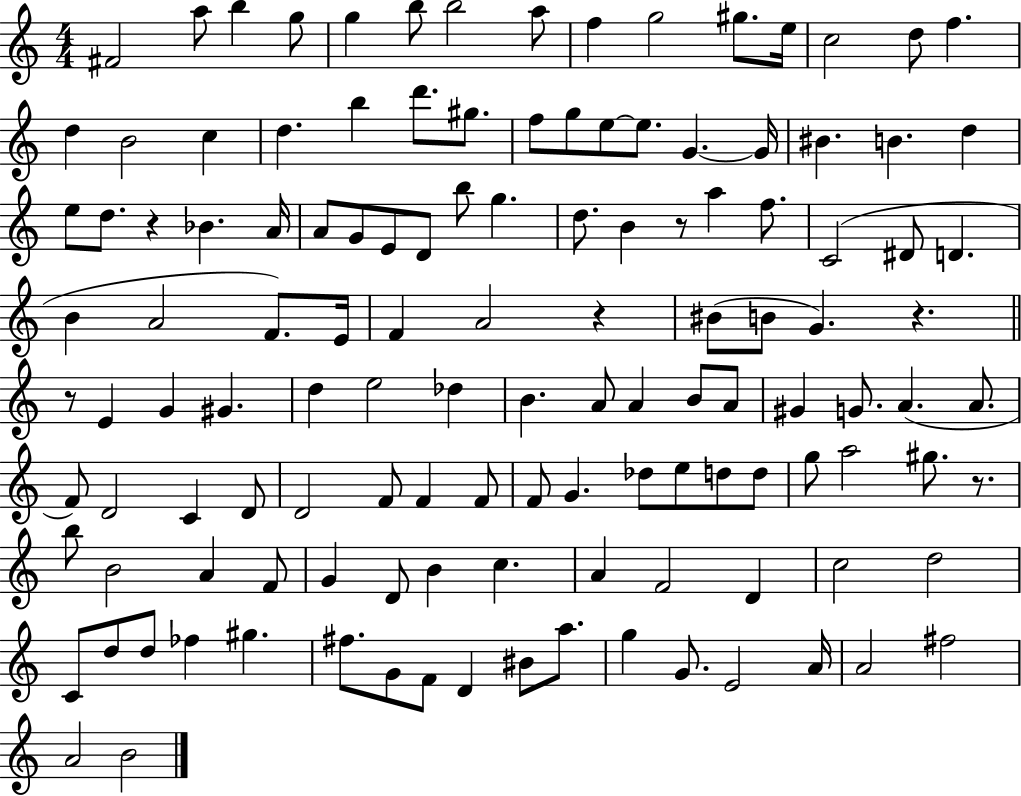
F#4/h A5/e B5/q G5/e G5/q B5/e B5/h A5/e F5/q G5/h G#5/e. E5/s C5/h D5/e F5/q. D5/q B4/h C5/q D5/q. B5/q D6/e. G#5/e. F5/e G5/e E5/e E5/e. G4/q. G4/s B#4/q. B4/q. D5/q E5/e D5/e. R/q Bb4/q. A4/s A4/e G4/e E4/e D4/e B5/e G5/q. D5/e. B4/q R/e A5/q F5/e. C4/h D#4/e D4/q. B4/q A4/h F4/e. E4/s F4/q A4/h R/q B#4/e B4/e G4/q. R/q. R/e E4/q G4/q G#4/q. D5/q E5/h Db5/q B4/q. A4/e A4/q B4/e A4/e G#4/q G4/e. A4/q. A4/e. F4/e D4/h C4/q D4/e D4/h F4/e F4/q F4/e F4/e G4/q. Db5/e E5/e D5/e D5/e G5/e A5/h G#5/e. R/e. B5/e B4/h A4/q F4/e G4/q D4/e B4/q C5/q. A4/q F4/h D4/q C5/h D5/h C4/e D5/e D5/e Fb5/q G#5/q. F#5/e. G4/e F4/e D4/q B#4/e A5/e. G5/q G4/e. E4/h A4/s A4/h F#5/h A4/h B4/h